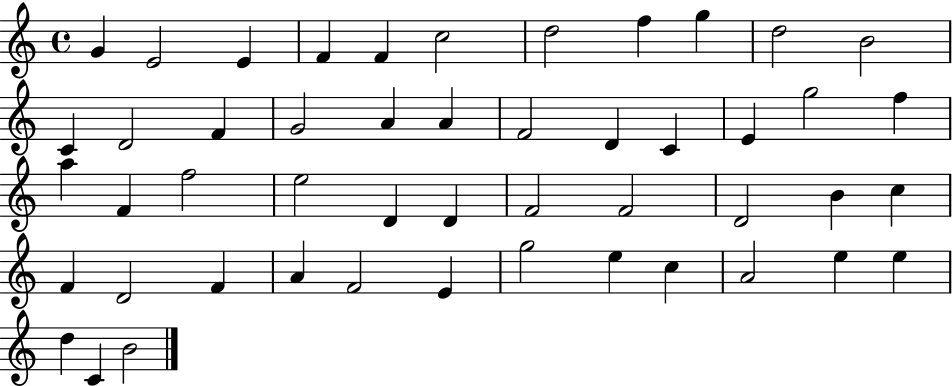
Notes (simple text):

G4/q E4/h E4/q F4/q F4/q C5/h D5/h F5/q G5/q D5/h B4/h C4/q D4/h F4/q G4/h A4/q A4/q F4/h D4/q C4/q E4/q G5/h F5/q A5/q F4/q F5/h E5/h D4/q D4/q F4/h F4/h D4/h B4/q C5/q F4/q D4/h F4/q A4/q F4/h E4/q G5/h E5/q C5/q A4/h E5/q E5/q D5/q C4/q B4/h